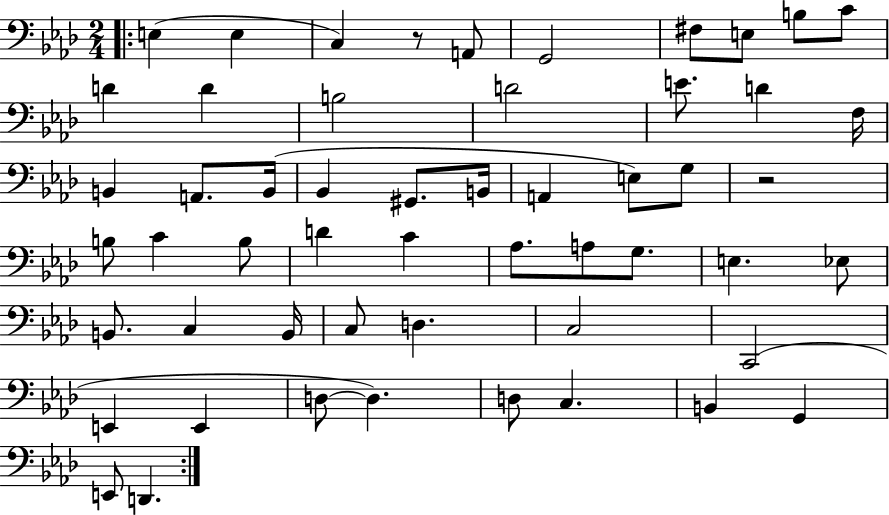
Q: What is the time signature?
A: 2/4